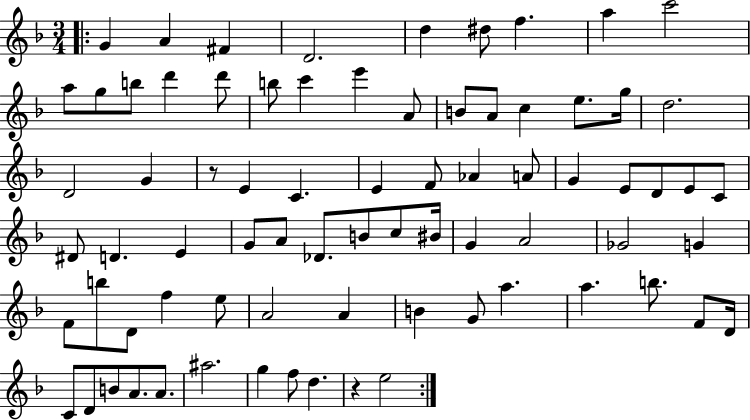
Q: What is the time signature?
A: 3/4